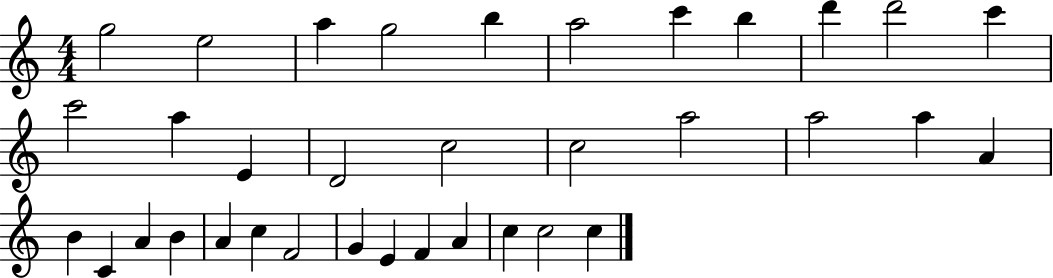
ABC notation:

X:1
T:
M:4/4
L:1/8
K:C
g4 e4 | a2 g4 b2 | a4 c'2 b2 | d'2 d'4 c'2 |
c'4 a2 E2 | D4 c4 | c4 a4 | a4 a2 A2 |
B2 C2 A2 B2 | A2 c2 F4 | G2 E2 F2 A2 | c2 c4 c2 |]